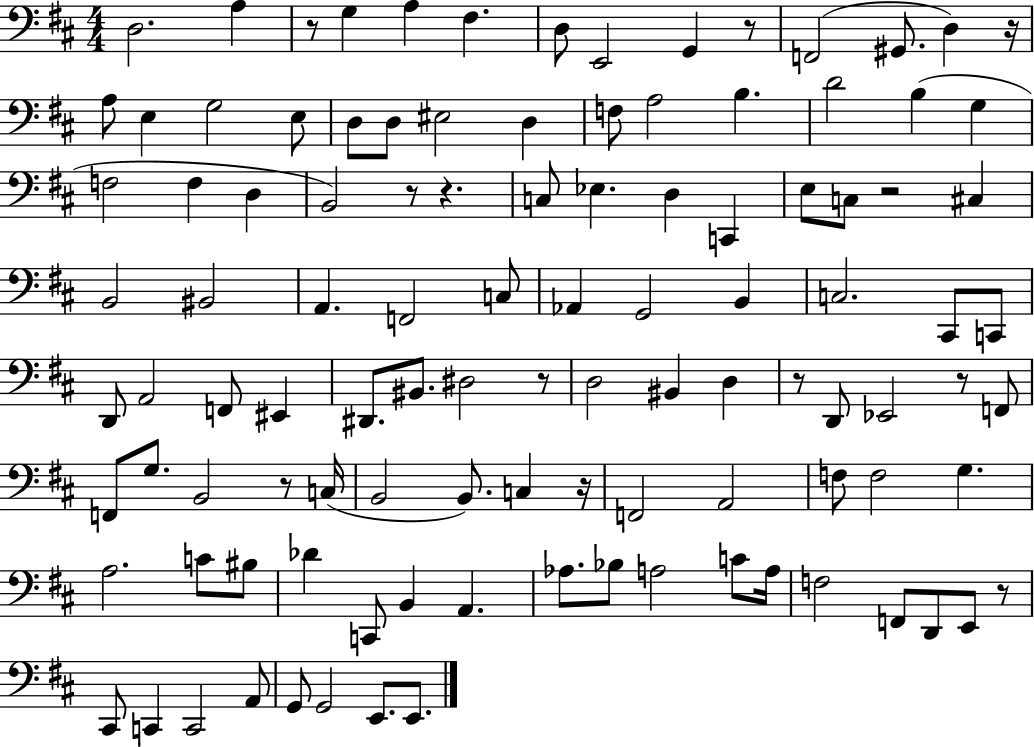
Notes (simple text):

D3/h. A3/q R/e G3/q A3/q F#3/q. D3/e E2/h G2/q R/e F2/h G#2/e. D3/q R/s A3/e E3/q G3/h E3/e D3/e D3/e E#3/h D3/q F3/e A3/h B3/q. D4/h B3/q G3/q F3/h F3/q D3/q B2/h R/e R/q. C3/e Eb3/q. D3/q C2/q E3/e C3/e R/h C#3/q B2/h B#2/h A2/q. F2/h C3/e Ab2/q G2/h B2/q C3/h. C#2/e C2/e D2/e A2/h F2/e E#2/q D#2/e. B#2/e. D#3/h R/e D3/h B#2/q D3/q R/e D2/e Eb2/h R/e F2/e F2/e G3/e. B2/h R/e C3/s B2/h B2/e. C3/q R/s F2/h A2/h F3/e F3/h G3/q. A3/h. C4/e B#3/e Db4/q C2/e B2/q A2/q. Ab3/e. Bb3/e A3/h C4/e A3/s F3/h F2/e D2/e E2/e R/e C#2/e C2/q C2/h A2/e G2/e G2/h E2/e. E2/e.